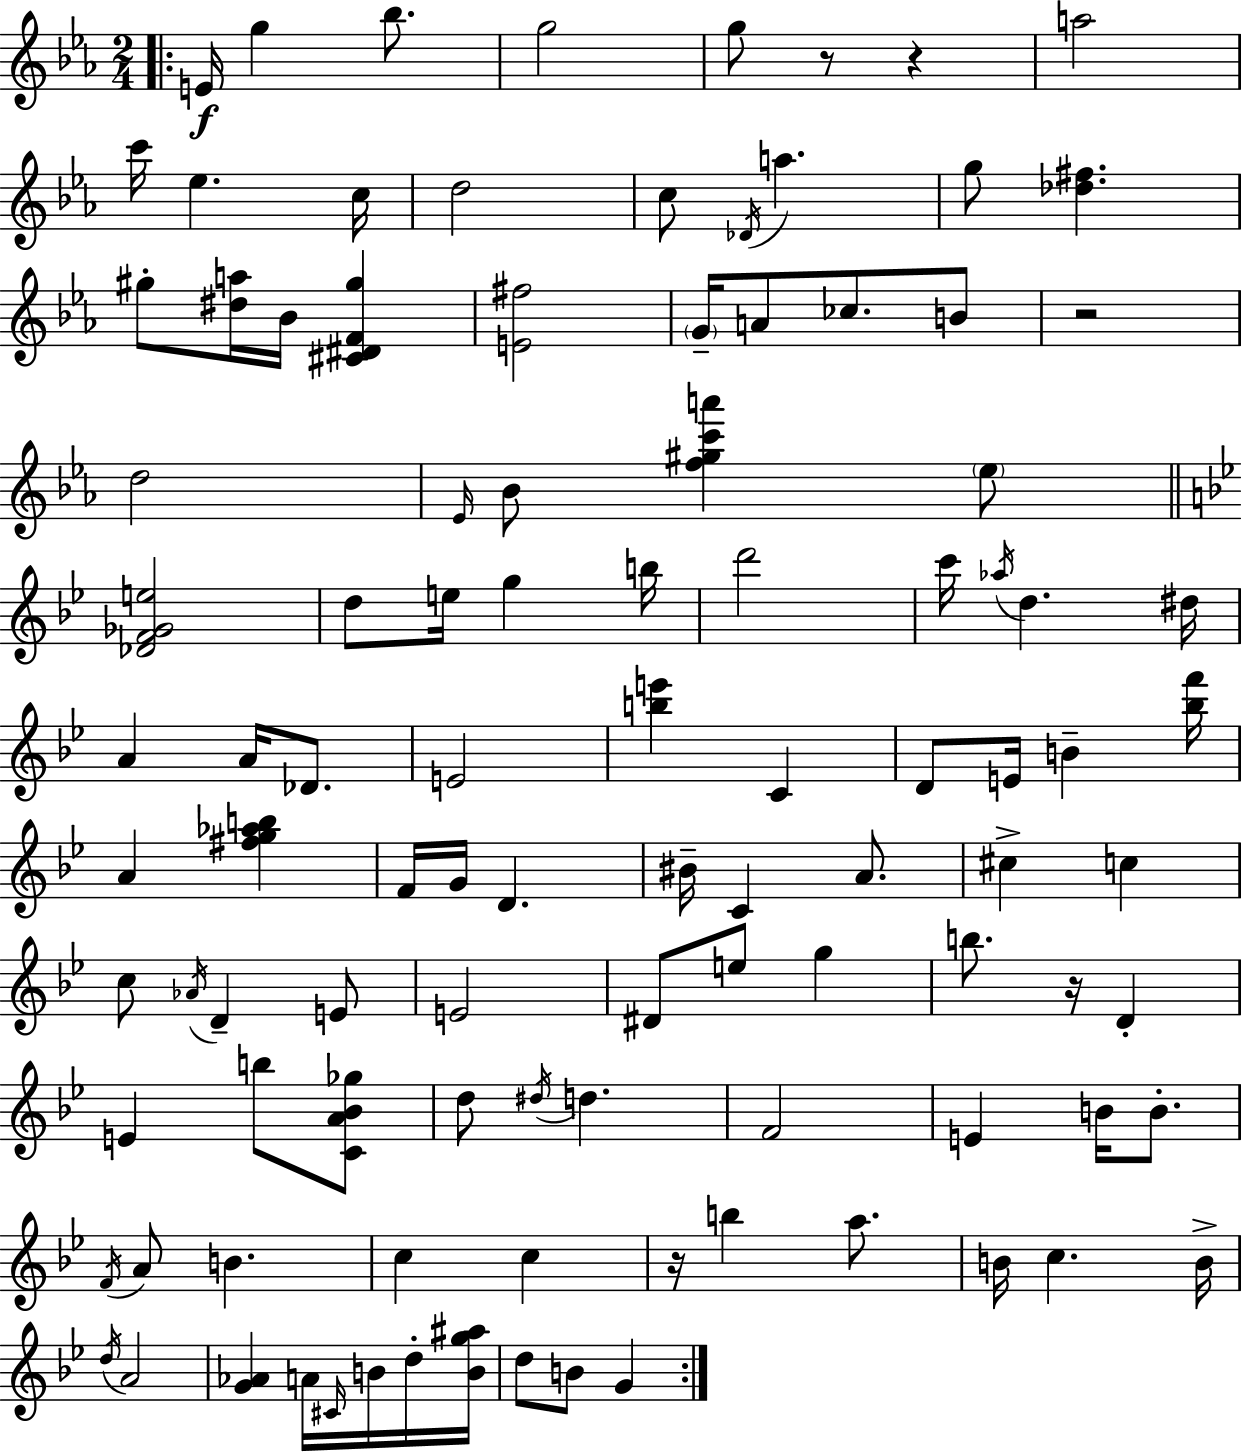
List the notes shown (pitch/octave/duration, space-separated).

E4/s G5/q Bb5/e. G5/h G5/e R/e R/q A5/h C6/s Eb5/q. C5/s D5/h C5/e {Db4/s} A5/q. G5/e [Db5,F#5]/q. G#5/e [D#5,A5]/s Bb4/s [C#4,D#4,F4,G#5]/q [E4,F#5]/h G4/s A4/e Cb5/e. B4/e R/h D5/h {Eb4/s} Bb4/e [F5,G#5,C6,A6]/q Eb5/e [Db4,F4,Gb4,E5]/h D5/e E5/s G5/q B5/s D6/h C6/s {Ab5/s} D5/q. D#5/s A4/q A4/s Db4/e. E4/h [B5,E6]/q C4/q D4/e E4/s B4/q [Bb5,F6]/s A4/q [F#5,G5,Ab5,B5]/q F4/s G4/s D4/q. B#4/s C4/q A4/e. C#5/q C5/q C5/e {Ab4/s} D4/q E4/e E4/h D#4/e E5/e G5/q B5/e. R/s D4/q E4/q B5/e [C4,A4,Bb4,Gb5]/e D5/e {D#5/s} D5/q. F4/h E4/q B4/s B4/e. {F4/s} A4/e B4/q. C5/q C5/q R/s B5/q A5/e. B4/s C5/q. B4/s {D5/s} A4/h [G4,Ab4]/q A4/s {C#4/s} B4/s D5/s [B4,G5,A#5]/s D5/e B4/e G4/q